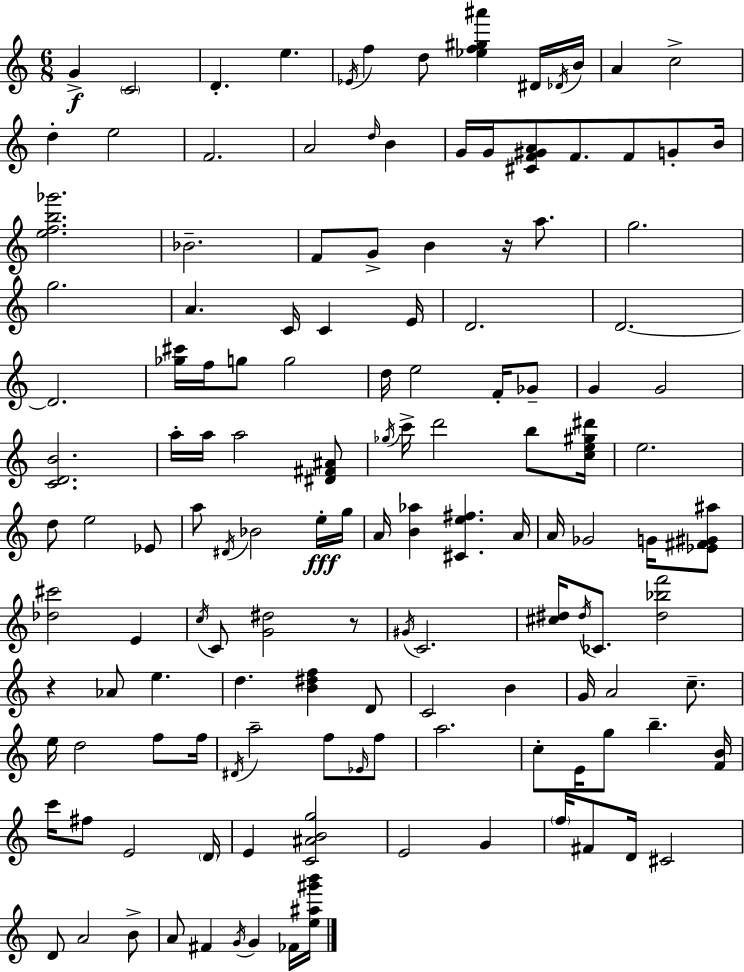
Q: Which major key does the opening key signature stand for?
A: C major